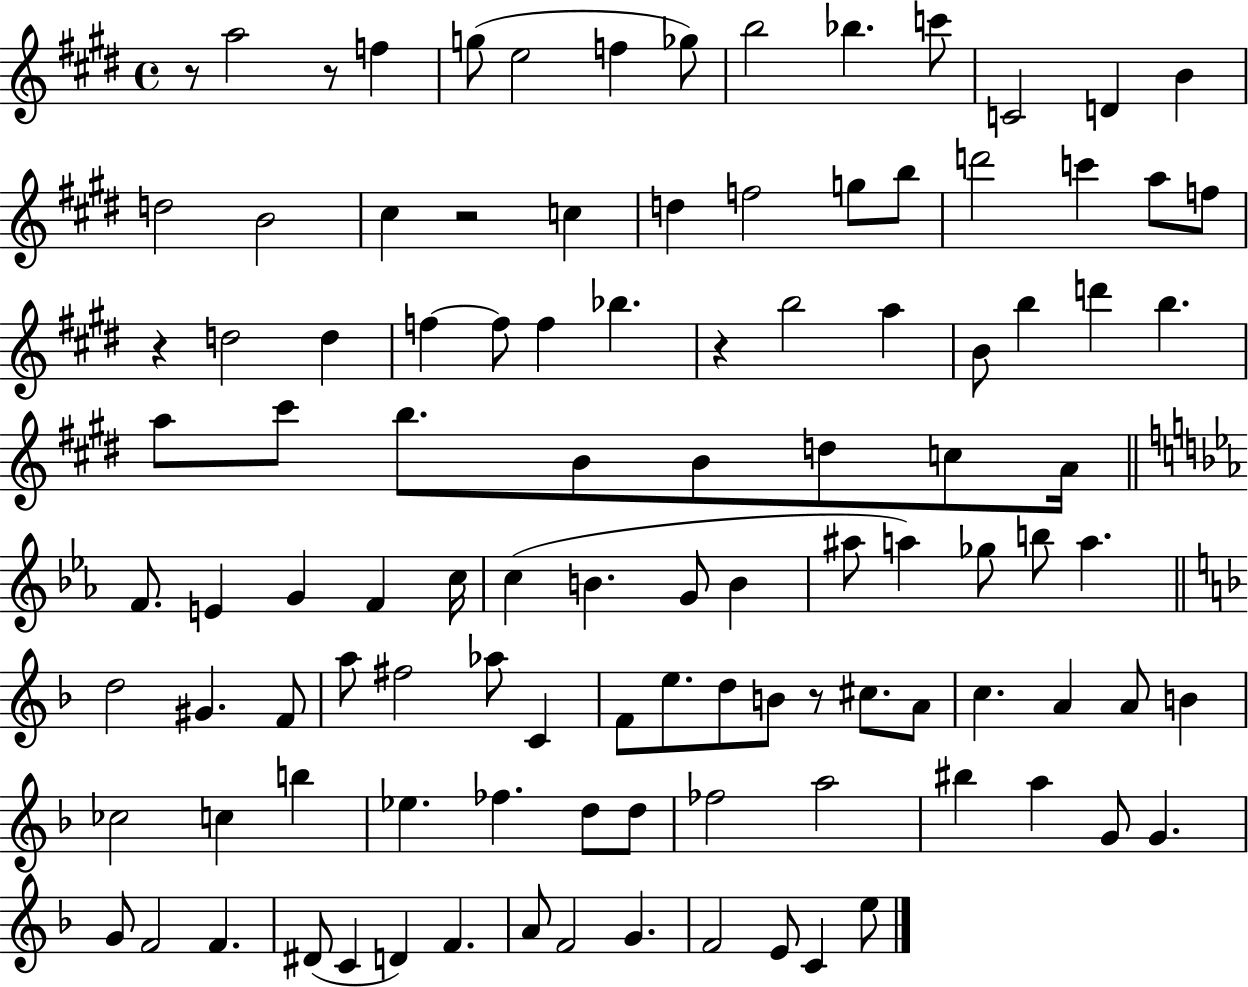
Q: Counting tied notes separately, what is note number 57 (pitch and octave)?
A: B5